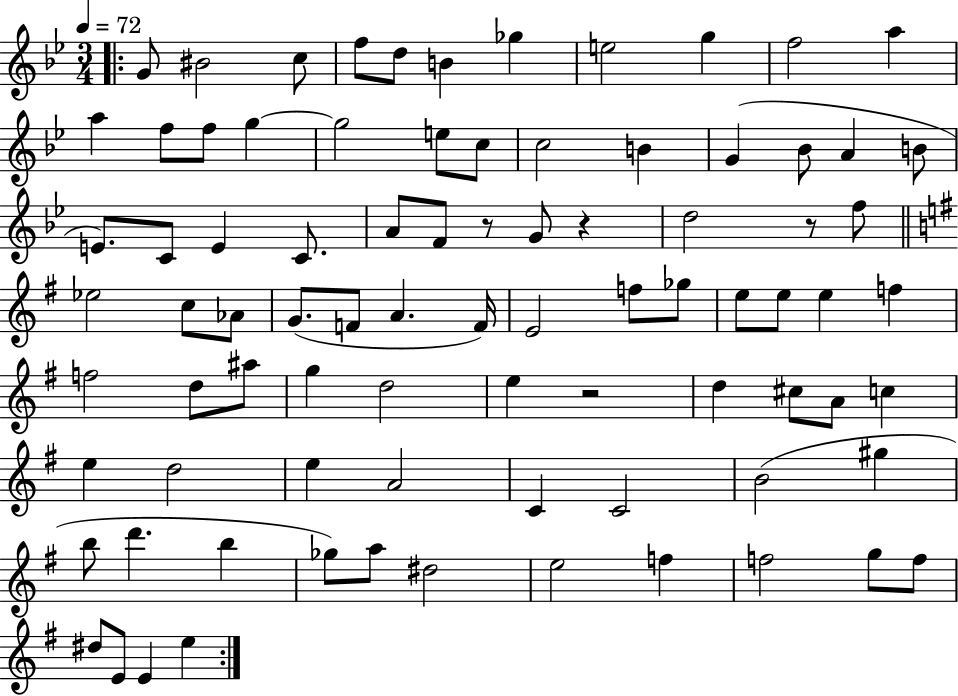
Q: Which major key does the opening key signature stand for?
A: Bb major